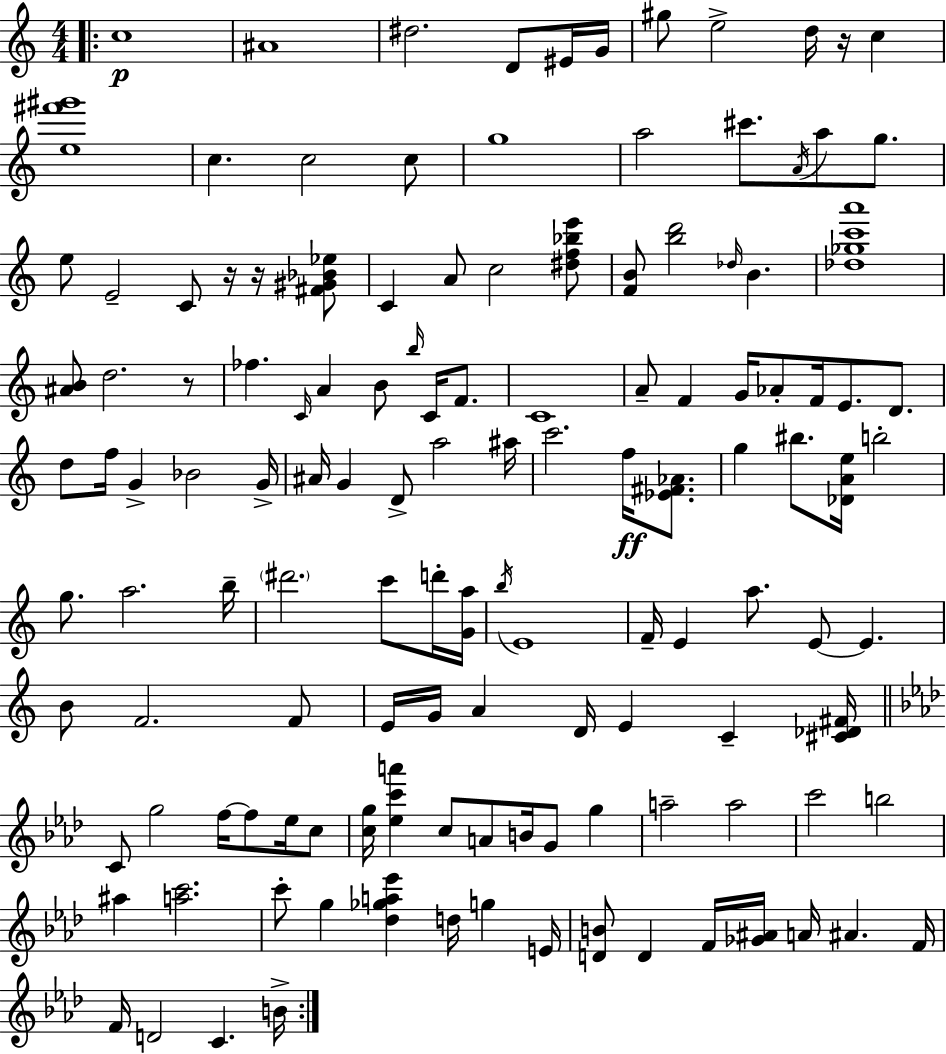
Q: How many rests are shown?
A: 4